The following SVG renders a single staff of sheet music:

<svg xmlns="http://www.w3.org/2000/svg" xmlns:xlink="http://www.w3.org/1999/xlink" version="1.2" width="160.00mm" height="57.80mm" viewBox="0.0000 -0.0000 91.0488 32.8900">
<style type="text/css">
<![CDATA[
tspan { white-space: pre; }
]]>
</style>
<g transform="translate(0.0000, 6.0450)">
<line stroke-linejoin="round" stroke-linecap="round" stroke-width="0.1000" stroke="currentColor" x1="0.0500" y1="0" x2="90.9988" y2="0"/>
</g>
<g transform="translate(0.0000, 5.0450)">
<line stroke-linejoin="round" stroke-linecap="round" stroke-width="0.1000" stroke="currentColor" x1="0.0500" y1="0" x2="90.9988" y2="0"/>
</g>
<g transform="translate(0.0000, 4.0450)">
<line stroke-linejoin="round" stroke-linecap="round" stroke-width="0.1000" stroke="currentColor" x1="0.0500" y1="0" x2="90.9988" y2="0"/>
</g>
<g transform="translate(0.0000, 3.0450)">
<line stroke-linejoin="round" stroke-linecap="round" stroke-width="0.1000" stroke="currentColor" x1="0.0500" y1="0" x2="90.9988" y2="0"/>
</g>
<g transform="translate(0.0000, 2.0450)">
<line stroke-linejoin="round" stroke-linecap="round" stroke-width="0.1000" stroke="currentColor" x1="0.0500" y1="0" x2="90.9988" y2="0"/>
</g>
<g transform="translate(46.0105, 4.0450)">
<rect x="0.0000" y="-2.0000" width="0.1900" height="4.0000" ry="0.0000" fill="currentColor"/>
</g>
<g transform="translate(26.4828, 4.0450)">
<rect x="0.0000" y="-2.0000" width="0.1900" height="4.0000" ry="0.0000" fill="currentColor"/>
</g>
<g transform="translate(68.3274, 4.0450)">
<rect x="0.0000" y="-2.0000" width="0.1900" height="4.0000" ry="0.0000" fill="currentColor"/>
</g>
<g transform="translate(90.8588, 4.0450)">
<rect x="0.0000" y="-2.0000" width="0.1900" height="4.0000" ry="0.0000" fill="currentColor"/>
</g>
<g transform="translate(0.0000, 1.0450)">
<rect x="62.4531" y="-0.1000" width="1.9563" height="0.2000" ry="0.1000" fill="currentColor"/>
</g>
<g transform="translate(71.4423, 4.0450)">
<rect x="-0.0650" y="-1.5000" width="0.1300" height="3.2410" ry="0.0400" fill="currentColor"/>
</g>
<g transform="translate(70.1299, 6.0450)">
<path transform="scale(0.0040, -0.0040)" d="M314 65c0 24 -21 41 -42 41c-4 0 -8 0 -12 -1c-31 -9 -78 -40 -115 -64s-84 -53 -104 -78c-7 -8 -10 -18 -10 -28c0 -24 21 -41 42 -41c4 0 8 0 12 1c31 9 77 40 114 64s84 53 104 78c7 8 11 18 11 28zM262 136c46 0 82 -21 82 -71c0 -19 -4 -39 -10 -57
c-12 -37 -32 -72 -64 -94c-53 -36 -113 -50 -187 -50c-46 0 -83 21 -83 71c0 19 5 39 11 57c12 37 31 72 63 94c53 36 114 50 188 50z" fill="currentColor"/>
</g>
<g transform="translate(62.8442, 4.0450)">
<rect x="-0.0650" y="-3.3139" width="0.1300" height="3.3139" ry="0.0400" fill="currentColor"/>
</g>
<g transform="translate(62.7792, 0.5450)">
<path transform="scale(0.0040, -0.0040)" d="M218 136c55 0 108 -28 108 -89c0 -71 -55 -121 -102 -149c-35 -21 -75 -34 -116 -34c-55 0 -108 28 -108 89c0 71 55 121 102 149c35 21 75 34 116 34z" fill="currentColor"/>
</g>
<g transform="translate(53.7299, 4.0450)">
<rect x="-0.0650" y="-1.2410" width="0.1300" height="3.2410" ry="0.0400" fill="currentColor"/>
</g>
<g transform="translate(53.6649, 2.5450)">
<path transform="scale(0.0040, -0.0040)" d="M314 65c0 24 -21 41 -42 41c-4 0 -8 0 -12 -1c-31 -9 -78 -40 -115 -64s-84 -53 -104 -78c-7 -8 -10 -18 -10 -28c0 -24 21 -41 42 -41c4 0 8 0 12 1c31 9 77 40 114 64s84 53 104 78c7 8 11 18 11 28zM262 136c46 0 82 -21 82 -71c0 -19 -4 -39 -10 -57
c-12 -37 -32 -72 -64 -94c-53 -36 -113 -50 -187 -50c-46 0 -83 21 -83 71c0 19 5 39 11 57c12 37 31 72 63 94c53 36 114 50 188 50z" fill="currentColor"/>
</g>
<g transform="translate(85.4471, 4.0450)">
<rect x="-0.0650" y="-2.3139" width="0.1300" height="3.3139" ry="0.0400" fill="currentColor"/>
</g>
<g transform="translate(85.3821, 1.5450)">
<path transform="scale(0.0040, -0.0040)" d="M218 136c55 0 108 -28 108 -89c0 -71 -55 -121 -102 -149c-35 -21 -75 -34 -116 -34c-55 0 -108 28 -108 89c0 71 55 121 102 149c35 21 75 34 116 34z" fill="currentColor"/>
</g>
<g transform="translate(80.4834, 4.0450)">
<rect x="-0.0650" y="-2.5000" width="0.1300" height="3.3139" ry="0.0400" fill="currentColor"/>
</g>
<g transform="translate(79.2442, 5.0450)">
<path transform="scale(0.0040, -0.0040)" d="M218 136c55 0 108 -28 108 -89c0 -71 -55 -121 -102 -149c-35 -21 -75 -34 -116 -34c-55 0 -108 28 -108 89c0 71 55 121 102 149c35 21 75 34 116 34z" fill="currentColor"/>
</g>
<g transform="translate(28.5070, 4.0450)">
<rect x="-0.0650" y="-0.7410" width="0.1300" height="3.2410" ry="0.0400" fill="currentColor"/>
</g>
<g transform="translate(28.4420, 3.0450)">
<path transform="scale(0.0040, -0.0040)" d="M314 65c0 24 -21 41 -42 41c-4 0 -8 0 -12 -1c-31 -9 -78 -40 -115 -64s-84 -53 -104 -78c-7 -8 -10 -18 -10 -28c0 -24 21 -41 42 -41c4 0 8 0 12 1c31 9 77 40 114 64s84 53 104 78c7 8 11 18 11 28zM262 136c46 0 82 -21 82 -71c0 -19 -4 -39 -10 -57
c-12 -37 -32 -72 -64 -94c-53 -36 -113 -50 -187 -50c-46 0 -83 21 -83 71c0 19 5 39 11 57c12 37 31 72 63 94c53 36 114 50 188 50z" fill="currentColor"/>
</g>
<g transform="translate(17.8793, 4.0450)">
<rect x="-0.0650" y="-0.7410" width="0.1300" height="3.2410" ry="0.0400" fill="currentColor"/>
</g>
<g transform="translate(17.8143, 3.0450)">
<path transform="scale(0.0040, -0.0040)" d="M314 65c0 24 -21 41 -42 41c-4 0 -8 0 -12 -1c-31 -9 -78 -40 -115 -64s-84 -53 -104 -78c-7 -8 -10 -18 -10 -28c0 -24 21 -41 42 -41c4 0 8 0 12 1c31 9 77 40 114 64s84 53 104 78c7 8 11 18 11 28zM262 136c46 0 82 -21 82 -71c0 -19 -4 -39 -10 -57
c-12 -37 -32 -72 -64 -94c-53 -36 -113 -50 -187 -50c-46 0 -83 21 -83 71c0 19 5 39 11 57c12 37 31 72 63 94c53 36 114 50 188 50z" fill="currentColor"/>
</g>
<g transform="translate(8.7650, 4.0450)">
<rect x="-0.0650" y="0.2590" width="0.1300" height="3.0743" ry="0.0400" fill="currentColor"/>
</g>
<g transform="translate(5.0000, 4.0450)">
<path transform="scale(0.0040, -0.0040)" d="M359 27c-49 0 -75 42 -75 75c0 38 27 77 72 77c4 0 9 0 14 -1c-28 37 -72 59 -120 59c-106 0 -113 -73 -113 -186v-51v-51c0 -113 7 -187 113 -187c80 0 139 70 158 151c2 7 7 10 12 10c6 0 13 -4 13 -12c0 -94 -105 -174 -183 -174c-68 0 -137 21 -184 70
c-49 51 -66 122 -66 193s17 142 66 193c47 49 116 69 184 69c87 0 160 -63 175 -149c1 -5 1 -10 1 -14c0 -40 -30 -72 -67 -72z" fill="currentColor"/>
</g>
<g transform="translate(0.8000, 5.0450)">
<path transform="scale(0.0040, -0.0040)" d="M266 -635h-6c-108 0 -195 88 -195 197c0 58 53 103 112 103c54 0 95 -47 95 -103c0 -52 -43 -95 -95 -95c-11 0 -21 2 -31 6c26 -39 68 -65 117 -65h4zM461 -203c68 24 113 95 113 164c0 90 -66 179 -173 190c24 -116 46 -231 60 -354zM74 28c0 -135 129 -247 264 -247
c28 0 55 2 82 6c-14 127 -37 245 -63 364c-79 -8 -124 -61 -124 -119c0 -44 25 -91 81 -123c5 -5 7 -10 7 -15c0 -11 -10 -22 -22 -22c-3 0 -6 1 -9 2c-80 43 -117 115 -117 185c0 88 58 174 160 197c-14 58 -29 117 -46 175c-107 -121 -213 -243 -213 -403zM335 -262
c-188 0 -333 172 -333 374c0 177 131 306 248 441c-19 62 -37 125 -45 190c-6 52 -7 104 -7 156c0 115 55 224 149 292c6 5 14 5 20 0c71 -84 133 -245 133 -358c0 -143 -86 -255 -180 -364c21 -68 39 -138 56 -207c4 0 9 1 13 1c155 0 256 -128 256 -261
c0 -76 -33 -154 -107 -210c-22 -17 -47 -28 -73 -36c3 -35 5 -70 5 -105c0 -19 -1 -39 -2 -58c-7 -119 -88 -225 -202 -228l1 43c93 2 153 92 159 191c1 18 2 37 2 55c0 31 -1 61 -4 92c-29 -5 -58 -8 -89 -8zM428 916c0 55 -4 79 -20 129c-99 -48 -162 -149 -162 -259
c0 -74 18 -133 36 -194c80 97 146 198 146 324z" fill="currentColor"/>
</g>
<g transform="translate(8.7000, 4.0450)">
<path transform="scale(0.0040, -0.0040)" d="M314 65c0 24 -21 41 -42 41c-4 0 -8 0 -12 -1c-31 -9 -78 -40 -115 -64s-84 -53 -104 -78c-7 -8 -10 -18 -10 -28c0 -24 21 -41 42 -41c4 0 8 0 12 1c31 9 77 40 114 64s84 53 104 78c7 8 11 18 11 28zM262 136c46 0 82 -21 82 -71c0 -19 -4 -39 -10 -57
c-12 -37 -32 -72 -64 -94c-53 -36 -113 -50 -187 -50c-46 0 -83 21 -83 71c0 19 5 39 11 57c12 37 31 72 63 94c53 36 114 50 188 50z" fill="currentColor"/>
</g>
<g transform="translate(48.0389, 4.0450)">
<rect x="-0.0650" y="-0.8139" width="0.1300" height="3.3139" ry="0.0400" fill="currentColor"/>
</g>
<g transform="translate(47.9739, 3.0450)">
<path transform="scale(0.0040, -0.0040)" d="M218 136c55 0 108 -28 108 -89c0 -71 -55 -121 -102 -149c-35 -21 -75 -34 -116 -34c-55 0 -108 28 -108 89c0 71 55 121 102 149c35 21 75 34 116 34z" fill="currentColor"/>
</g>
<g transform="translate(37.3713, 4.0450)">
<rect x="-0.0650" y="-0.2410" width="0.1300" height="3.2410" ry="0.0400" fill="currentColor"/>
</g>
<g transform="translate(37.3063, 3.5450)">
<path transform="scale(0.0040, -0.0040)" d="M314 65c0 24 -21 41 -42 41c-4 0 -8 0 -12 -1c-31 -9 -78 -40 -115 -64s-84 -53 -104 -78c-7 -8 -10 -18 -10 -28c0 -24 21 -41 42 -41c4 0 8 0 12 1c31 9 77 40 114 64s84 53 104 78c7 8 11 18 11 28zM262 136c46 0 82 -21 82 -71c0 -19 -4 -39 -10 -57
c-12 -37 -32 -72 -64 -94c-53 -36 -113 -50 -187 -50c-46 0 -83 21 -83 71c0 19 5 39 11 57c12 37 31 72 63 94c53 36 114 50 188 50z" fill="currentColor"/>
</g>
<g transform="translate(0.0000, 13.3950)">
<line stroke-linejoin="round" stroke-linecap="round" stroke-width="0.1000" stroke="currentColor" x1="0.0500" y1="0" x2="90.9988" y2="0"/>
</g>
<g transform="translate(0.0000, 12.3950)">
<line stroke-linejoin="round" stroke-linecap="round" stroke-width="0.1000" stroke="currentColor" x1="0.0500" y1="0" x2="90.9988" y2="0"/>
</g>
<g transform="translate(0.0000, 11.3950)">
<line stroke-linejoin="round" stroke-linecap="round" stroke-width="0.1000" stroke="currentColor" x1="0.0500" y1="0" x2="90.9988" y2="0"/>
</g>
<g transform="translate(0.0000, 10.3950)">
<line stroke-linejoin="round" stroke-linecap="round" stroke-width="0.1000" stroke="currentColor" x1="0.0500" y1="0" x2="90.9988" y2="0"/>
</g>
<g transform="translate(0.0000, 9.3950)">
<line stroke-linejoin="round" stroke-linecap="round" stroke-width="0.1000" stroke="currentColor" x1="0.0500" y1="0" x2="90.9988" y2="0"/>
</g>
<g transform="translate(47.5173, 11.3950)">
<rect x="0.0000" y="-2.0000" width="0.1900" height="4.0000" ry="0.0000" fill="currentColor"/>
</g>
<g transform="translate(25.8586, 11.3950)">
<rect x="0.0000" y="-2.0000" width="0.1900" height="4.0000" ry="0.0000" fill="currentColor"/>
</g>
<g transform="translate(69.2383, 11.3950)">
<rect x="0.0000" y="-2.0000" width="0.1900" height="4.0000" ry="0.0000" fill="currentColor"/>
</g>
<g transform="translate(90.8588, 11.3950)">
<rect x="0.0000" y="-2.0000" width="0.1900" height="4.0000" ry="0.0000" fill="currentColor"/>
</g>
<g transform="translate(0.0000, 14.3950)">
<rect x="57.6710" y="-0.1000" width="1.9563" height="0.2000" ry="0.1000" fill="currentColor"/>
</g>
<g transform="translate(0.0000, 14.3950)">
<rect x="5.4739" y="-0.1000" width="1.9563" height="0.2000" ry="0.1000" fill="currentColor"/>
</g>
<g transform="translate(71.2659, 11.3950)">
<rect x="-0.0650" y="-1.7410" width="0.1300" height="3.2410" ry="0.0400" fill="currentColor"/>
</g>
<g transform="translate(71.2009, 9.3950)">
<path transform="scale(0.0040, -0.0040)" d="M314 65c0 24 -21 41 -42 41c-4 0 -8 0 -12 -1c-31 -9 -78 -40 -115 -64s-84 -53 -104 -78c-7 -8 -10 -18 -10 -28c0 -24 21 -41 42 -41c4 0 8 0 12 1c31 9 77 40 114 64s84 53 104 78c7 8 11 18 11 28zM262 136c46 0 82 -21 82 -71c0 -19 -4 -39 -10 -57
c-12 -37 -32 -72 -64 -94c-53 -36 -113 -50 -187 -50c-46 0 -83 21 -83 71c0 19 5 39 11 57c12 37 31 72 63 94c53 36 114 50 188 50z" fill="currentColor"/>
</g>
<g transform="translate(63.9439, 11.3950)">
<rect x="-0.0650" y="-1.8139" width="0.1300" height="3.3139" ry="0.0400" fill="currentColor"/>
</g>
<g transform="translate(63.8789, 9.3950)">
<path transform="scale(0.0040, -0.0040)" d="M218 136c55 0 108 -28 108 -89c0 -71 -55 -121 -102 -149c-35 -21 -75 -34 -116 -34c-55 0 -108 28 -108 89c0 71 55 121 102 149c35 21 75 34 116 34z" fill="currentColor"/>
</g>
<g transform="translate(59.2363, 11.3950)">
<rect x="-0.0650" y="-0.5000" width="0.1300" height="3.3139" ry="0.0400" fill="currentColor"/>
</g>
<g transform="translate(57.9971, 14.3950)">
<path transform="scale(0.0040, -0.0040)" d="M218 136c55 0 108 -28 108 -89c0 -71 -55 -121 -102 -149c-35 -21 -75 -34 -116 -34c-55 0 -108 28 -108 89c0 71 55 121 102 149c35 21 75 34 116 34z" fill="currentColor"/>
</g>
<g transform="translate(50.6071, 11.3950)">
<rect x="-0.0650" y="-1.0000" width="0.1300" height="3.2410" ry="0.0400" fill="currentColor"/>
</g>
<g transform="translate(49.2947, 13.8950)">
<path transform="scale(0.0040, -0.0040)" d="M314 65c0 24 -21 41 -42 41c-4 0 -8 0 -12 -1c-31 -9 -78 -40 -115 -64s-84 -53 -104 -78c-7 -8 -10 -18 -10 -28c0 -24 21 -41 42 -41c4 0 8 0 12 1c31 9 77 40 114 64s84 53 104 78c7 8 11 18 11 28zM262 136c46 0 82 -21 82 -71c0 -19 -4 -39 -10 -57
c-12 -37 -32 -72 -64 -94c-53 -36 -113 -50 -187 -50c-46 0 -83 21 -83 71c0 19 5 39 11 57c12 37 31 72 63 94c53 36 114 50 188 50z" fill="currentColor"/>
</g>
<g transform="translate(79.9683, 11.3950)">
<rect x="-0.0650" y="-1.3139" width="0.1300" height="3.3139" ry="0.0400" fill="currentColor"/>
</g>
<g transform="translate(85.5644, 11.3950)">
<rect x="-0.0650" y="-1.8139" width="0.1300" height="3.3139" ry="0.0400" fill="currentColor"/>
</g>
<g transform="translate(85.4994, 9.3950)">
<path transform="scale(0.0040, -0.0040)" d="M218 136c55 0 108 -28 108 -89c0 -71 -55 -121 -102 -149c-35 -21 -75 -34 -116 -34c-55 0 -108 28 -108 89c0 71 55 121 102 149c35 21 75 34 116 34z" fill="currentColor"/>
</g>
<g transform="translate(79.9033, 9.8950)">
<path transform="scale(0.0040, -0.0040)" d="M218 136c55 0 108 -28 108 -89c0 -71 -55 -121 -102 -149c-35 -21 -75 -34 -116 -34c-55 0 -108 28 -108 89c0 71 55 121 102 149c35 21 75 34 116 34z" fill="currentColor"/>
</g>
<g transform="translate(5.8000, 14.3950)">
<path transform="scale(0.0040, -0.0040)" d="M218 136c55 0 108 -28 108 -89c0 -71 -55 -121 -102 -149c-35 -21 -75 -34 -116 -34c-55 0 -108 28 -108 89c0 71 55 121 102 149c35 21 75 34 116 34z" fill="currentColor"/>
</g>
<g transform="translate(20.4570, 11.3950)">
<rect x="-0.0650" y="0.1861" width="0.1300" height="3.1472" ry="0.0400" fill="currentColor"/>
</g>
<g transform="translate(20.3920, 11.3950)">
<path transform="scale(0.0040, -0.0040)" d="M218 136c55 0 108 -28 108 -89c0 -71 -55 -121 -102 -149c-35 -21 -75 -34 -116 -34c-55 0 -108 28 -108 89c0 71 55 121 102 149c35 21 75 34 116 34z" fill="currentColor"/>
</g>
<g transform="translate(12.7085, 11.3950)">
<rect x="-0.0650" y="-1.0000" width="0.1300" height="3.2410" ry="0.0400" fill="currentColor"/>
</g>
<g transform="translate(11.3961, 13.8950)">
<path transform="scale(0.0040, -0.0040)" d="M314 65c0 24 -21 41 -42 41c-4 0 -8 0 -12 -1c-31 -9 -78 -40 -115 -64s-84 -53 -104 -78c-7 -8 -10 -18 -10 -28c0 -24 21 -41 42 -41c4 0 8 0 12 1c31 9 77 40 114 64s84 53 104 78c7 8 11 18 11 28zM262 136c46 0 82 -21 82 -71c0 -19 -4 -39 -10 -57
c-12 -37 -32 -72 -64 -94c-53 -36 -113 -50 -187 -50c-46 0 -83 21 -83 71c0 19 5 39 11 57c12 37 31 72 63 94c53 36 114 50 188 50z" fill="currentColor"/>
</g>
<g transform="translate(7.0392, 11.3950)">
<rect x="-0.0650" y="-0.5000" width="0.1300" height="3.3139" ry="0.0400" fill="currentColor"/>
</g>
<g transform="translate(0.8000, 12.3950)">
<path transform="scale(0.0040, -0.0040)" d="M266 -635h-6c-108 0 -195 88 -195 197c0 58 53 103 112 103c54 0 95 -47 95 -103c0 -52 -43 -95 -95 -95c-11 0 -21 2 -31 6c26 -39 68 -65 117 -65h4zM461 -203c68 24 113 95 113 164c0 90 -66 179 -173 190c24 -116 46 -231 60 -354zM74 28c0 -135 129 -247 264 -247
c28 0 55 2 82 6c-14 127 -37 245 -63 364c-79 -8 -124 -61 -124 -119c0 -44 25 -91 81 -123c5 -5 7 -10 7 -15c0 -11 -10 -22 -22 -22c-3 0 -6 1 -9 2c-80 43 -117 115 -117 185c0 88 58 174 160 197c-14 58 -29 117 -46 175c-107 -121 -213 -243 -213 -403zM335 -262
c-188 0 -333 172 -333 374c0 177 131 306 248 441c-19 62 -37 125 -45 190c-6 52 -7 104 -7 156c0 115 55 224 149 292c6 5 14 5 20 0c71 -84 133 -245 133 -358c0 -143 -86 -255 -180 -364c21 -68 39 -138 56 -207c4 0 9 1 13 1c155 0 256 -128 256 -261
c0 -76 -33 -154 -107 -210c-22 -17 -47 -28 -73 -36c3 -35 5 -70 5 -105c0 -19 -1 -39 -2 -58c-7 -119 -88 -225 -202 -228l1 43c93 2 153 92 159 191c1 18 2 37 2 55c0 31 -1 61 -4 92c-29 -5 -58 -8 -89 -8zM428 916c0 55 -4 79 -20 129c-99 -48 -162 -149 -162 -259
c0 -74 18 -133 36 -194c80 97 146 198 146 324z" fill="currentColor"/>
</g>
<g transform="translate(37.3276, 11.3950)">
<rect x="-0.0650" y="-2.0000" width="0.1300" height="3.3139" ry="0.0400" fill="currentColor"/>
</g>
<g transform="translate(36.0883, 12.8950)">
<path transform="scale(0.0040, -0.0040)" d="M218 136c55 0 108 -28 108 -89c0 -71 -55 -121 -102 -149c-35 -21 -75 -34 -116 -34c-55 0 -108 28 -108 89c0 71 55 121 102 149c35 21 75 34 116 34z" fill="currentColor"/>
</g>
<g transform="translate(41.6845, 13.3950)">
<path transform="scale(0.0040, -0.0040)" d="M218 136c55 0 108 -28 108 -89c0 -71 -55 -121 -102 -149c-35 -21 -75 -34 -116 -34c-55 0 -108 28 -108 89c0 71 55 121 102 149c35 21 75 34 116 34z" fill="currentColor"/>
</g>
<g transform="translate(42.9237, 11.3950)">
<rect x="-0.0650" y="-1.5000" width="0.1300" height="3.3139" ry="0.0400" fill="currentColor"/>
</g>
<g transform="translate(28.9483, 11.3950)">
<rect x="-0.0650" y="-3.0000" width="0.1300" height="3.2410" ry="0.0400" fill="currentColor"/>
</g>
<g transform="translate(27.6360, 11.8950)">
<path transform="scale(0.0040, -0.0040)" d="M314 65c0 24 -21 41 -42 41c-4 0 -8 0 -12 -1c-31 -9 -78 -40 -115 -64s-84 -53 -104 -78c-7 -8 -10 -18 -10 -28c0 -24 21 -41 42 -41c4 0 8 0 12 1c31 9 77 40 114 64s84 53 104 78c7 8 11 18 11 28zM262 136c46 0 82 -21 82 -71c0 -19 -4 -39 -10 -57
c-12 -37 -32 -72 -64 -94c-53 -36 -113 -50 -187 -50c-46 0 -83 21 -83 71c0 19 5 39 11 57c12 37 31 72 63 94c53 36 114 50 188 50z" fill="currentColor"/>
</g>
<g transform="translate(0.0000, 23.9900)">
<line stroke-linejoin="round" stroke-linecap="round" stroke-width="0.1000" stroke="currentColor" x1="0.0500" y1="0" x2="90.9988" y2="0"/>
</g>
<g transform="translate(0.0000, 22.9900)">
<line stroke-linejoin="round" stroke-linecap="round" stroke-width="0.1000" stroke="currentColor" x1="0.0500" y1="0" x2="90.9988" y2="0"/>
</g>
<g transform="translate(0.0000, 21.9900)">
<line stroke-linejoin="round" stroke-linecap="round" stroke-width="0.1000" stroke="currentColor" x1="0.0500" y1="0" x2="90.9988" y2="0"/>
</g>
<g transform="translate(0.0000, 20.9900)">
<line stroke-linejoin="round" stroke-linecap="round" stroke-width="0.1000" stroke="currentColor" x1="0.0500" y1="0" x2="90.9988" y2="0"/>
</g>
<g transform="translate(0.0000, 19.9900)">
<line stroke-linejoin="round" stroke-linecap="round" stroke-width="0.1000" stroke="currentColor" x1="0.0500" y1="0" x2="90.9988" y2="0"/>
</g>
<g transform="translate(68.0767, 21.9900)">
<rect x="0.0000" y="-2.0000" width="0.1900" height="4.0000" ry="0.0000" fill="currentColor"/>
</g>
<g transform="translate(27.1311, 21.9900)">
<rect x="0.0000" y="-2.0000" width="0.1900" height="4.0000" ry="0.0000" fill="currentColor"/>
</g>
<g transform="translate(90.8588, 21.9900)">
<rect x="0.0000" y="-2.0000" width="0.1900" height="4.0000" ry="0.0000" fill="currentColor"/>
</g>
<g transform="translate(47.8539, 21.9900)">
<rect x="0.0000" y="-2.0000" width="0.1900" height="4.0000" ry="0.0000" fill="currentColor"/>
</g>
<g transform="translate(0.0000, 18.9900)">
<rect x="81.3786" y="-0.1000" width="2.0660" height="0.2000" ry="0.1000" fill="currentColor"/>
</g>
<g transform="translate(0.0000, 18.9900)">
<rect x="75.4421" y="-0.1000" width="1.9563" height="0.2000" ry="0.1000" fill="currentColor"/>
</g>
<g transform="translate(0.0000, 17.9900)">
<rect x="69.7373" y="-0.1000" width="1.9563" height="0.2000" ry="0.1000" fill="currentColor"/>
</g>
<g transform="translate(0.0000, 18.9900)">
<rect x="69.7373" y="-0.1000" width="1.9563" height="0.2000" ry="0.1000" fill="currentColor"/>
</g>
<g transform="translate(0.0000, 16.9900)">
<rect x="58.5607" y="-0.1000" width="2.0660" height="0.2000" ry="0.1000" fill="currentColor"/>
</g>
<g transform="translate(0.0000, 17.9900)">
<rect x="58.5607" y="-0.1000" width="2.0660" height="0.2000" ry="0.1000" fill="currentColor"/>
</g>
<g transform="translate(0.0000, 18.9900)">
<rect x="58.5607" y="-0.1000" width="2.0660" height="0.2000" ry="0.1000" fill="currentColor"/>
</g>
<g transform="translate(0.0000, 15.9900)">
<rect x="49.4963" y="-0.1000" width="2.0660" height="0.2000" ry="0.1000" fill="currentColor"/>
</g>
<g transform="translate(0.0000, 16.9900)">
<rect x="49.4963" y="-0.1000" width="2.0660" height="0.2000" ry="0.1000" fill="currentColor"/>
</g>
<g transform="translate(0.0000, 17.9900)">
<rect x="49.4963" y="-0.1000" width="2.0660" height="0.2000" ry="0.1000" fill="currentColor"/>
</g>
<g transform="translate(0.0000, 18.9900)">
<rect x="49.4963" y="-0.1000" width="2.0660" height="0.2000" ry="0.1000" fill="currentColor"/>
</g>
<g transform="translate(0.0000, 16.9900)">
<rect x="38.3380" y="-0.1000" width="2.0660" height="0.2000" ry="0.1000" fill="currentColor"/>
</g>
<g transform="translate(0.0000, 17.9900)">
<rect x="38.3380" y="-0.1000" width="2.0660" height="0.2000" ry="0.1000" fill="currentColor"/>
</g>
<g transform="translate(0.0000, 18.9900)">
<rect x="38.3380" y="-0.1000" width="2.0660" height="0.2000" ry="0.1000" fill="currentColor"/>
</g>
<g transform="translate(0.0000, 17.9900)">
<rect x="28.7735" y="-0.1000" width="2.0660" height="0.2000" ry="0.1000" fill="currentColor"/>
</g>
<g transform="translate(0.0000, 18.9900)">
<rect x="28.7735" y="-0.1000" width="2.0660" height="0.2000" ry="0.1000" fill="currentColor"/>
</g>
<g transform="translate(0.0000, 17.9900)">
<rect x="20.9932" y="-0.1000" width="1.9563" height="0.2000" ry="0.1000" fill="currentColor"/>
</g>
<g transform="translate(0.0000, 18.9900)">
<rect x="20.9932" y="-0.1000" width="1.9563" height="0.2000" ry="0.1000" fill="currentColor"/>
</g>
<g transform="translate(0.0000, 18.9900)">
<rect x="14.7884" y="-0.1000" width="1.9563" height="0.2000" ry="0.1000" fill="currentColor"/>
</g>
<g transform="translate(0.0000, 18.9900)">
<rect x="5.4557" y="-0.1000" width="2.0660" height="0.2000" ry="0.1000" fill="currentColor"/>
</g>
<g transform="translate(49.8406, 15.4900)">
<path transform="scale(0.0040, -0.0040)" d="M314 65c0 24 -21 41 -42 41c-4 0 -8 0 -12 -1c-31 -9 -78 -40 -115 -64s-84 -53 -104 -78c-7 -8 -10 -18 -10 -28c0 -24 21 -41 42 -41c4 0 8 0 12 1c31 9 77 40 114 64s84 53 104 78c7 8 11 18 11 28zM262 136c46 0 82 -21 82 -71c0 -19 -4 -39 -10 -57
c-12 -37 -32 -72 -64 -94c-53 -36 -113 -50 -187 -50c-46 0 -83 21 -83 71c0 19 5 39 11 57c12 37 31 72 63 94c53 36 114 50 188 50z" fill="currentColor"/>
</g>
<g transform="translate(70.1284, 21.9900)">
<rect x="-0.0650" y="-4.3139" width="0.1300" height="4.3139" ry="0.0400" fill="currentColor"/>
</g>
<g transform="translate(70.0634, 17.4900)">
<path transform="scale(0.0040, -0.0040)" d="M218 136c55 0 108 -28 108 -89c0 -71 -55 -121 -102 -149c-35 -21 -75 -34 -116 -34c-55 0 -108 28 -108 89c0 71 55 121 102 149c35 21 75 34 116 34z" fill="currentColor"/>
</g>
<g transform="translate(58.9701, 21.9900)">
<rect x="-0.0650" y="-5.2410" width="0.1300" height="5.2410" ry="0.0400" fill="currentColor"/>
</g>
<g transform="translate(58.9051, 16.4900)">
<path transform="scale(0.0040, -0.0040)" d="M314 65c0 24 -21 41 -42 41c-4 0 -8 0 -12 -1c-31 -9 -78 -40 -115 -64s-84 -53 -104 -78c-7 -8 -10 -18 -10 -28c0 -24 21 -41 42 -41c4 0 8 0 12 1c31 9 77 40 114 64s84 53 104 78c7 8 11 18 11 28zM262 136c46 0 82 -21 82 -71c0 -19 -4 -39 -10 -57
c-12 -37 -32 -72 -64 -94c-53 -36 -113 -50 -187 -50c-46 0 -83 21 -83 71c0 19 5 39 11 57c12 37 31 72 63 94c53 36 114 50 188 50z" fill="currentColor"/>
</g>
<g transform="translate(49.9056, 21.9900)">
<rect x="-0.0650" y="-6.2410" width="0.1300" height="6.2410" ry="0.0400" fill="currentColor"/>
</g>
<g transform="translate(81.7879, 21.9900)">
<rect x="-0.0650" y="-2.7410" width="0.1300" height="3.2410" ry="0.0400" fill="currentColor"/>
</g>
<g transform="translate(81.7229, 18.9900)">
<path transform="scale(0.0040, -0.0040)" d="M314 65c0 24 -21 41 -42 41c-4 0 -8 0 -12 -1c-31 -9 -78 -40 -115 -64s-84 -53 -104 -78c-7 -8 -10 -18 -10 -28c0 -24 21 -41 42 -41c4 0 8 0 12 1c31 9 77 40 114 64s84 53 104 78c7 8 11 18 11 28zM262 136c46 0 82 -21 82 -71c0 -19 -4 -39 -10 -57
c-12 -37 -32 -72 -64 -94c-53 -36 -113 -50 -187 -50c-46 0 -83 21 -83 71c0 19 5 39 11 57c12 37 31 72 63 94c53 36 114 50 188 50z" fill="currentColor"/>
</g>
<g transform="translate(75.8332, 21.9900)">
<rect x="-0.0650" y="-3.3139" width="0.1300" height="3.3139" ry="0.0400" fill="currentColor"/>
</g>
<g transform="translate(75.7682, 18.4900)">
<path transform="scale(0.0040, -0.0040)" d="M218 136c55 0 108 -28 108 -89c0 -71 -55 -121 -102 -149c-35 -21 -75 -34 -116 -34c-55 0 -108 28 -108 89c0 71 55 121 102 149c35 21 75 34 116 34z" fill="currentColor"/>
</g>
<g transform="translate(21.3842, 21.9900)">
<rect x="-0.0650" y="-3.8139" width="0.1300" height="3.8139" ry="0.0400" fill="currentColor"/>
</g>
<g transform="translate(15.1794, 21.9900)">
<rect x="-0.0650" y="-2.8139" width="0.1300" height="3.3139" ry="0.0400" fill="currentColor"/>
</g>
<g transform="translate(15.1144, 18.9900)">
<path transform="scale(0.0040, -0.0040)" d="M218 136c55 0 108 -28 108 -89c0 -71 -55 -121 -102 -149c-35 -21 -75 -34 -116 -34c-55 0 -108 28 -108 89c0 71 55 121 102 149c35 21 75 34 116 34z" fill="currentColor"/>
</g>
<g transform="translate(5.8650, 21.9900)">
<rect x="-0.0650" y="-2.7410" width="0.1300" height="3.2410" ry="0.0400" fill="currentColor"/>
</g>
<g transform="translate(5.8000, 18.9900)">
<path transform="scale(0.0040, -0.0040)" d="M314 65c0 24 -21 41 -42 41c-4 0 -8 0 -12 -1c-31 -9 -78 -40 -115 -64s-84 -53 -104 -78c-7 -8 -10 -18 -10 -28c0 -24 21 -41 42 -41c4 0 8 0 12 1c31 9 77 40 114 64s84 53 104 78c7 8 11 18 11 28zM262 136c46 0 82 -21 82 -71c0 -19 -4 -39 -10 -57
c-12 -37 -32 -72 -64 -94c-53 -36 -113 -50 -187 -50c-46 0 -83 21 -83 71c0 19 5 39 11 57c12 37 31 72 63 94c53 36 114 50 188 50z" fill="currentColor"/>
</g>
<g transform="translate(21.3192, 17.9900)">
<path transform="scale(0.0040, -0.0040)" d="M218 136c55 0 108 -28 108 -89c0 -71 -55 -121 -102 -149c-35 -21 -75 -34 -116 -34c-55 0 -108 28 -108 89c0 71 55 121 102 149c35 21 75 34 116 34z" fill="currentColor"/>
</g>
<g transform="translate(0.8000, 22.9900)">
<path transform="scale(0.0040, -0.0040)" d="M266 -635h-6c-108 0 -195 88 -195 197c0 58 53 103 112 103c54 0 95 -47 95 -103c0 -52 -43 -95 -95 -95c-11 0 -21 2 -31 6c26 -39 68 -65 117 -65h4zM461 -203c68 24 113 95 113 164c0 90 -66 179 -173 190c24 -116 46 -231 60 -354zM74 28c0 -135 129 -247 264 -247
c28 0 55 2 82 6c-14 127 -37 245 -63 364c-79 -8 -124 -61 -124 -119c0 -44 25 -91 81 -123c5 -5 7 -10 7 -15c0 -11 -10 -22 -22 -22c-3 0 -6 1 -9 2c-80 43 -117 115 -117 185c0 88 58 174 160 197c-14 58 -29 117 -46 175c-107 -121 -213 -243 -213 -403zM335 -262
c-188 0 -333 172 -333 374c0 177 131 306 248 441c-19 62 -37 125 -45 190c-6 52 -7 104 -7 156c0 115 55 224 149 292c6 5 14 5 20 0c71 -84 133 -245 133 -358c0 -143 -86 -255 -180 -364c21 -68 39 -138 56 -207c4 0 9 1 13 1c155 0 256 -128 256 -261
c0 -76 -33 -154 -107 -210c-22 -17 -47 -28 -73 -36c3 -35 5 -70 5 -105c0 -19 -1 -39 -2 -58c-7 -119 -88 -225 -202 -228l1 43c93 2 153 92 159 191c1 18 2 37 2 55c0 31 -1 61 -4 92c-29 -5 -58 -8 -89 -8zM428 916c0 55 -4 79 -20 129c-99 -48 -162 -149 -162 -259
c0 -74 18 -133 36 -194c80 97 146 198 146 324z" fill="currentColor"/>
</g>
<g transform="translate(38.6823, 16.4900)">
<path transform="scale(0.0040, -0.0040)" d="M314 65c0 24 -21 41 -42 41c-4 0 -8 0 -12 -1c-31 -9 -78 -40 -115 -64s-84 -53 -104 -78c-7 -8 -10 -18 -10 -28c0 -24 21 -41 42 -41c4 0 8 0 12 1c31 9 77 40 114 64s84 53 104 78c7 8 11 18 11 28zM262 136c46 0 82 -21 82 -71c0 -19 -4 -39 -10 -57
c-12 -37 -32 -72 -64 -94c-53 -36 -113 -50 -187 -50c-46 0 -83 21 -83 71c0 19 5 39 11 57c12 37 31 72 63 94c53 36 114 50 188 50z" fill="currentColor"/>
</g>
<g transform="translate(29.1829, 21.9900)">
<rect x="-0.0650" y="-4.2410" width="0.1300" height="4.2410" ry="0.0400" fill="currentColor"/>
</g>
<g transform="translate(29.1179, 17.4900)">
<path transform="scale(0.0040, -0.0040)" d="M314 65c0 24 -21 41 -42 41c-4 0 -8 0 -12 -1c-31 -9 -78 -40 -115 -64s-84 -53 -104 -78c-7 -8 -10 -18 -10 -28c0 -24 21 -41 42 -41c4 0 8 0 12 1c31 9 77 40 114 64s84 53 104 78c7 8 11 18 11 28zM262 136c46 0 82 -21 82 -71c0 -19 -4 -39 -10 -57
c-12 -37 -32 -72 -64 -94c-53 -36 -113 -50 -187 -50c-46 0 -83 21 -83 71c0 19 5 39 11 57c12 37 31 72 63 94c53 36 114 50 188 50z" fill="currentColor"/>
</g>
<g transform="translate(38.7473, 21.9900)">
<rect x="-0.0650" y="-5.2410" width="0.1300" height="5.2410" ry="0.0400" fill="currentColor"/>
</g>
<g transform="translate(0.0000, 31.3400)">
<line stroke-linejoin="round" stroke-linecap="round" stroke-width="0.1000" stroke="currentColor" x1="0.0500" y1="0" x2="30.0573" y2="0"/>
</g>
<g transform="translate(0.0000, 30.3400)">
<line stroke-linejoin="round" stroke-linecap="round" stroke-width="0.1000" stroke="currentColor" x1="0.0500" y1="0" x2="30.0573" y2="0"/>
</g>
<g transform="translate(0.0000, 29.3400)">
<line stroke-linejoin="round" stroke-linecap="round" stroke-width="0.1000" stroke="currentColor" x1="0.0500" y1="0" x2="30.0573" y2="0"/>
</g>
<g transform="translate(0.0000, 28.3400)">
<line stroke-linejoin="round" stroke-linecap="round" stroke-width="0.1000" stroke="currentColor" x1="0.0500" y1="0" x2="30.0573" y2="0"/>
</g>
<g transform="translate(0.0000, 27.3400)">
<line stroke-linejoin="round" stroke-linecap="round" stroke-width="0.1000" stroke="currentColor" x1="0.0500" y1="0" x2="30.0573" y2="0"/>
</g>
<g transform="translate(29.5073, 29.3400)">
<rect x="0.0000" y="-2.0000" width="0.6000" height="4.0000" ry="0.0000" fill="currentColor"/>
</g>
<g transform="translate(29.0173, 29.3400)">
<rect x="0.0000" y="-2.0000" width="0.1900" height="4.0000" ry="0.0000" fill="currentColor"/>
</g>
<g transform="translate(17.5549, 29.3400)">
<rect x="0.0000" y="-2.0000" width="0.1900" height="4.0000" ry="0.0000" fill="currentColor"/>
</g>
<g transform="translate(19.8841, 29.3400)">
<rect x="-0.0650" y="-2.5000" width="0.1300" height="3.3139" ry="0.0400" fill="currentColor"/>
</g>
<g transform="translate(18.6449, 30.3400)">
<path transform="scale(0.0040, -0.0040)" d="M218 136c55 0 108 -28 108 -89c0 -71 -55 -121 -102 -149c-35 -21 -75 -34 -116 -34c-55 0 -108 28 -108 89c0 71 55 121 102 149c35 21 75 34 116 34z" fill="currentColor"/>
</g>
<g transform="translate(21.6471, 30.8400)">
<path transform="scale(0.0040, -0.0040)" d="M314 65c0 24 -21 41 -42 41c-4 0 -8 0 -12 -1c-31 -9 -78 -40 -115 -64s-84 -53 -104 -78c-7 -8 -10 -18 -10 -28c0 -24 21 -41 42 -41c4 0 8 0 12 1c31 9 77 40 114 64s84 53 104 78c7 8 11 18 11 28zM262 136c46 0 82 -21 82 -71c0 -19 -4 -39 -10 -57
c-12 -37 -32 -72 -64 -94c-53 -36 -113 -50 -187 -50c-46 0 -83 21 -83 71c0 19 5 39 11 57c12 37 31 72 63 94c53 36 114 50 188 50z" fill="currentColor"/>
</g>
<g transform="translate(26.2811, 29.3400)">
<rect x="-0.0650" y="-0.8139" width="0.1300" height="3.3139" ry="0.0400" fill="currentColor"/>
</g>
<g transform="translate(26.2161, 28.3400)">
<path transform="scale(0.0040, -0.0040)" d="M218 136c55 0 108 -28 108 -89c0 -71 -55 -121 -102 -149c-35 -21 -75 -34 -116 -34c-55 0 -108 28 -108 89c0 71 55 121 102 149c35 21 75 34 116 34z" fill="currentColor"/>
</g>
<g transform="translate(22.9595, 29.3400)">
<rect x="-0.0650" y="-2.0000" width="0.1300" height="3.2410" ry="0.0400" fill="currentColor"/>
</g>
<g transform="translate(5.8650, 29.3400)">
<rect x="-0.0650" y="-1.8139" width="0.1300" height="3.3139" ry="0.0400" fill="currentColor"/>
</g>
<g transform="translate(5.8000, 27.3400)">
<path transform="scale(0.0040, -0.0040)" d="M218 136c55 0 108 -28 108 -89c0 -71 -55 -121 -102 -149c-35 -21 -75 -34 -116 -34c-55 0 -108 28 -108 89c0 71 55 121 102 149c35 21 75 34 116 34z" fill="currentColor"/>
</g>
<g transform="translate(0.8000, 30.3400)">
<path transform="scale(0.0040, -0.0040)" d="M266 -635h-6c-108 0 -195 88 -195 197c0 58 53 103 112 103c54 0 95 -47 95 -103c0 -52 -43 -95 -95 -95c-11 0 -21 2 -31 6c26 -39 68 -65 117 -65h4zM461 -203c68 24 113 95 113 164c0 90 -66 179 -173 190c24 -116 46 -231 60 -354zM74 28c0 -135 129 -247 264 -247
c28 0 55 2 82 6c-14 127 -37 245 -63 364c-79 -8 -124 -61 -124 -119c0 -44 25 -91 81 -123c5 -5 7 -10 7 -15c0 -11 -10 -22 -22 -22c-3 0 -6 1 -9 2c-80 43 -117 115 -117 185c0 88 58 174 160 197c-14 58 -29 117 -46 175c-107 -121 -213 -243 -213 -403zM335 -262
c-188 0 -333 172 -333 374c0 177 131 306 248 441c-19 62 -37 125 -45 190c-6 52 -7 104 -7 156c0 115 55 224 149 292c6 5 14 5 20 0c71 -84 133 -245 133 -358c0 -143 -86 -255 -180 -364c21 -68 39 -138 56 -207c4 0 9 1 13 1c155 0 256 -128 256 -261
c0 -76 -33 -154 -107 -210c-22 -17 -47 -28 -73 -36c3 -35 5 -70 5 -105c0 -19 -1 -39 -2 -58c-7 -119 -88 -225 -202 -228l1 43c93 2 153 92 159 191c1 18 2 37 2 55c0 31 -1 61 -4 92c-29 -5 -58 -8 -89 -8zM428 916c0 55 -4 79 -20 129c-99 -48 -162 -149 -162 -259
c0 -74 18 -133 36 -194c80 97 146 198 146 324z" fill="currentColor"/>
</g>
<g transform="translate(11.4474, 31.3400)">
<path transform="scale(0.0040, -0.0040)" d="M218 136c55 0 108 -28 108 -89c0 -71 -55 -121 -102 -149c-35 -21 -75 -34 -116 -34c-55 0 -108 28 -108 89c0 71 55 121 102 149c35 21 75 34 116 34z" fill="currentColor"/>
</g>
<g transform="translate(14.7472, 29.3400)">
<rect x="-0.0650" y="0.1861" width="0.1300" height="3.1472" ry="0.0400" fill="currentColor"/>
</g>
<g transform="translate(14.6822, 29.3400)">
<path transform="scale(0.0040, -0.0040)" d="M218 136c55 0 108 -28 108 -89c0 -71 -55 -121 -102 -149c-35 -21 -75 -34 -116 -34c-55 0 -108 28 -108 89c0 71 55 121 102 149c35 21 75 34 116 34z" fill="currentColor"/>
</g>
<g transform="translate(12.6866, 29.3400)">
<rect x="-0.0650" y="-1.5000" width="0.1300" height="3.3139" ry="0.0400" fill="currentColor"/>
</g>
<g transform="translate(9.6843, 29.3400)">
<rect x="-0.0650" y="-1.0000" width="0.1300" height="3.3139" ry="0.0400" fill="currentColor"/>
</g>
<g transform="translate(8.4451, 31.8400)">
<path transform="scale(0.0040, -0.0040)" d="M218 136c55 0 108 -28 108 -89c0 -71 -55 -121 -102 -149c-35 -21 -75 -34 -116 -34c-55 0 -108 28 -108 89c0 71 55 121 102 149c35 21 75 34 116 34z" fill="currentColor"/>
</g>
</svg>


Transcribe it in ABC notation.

X:1
T:
M:C
L:1/8
K:C
B4 d4 | d4 c4 | d2 e4 b2 | E4 G2 g2 |
C2 D4 B2 | A4 F2 E2 | D4 C2 f2 | f4 e2 f2 |
a4 a2 c'2 | d'4 f'4 | a'4 f'4 | d'2 b2 a4 |
f2 D2 E2 B2 | G2 F4 d2 |]